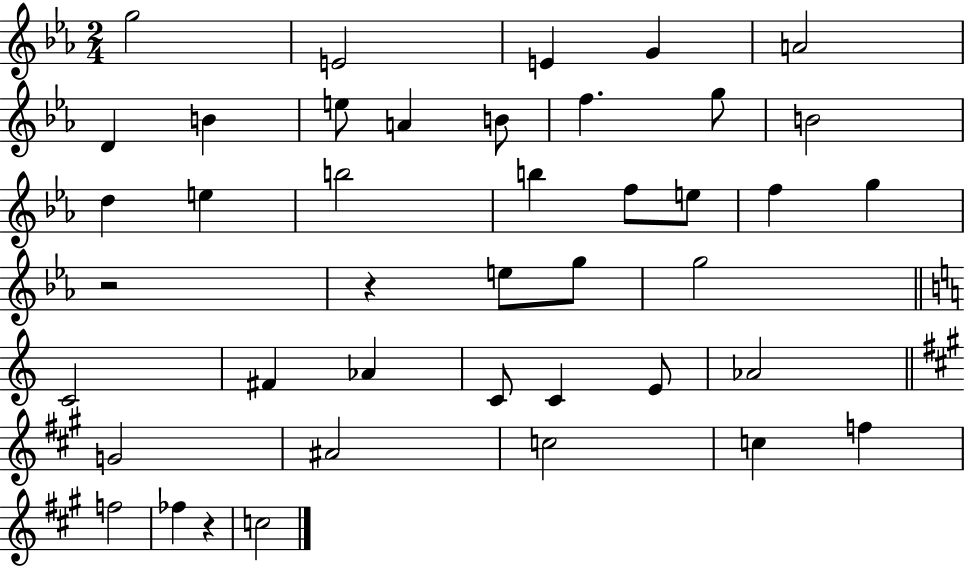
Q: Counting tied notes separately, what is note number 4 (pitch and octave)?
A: G4